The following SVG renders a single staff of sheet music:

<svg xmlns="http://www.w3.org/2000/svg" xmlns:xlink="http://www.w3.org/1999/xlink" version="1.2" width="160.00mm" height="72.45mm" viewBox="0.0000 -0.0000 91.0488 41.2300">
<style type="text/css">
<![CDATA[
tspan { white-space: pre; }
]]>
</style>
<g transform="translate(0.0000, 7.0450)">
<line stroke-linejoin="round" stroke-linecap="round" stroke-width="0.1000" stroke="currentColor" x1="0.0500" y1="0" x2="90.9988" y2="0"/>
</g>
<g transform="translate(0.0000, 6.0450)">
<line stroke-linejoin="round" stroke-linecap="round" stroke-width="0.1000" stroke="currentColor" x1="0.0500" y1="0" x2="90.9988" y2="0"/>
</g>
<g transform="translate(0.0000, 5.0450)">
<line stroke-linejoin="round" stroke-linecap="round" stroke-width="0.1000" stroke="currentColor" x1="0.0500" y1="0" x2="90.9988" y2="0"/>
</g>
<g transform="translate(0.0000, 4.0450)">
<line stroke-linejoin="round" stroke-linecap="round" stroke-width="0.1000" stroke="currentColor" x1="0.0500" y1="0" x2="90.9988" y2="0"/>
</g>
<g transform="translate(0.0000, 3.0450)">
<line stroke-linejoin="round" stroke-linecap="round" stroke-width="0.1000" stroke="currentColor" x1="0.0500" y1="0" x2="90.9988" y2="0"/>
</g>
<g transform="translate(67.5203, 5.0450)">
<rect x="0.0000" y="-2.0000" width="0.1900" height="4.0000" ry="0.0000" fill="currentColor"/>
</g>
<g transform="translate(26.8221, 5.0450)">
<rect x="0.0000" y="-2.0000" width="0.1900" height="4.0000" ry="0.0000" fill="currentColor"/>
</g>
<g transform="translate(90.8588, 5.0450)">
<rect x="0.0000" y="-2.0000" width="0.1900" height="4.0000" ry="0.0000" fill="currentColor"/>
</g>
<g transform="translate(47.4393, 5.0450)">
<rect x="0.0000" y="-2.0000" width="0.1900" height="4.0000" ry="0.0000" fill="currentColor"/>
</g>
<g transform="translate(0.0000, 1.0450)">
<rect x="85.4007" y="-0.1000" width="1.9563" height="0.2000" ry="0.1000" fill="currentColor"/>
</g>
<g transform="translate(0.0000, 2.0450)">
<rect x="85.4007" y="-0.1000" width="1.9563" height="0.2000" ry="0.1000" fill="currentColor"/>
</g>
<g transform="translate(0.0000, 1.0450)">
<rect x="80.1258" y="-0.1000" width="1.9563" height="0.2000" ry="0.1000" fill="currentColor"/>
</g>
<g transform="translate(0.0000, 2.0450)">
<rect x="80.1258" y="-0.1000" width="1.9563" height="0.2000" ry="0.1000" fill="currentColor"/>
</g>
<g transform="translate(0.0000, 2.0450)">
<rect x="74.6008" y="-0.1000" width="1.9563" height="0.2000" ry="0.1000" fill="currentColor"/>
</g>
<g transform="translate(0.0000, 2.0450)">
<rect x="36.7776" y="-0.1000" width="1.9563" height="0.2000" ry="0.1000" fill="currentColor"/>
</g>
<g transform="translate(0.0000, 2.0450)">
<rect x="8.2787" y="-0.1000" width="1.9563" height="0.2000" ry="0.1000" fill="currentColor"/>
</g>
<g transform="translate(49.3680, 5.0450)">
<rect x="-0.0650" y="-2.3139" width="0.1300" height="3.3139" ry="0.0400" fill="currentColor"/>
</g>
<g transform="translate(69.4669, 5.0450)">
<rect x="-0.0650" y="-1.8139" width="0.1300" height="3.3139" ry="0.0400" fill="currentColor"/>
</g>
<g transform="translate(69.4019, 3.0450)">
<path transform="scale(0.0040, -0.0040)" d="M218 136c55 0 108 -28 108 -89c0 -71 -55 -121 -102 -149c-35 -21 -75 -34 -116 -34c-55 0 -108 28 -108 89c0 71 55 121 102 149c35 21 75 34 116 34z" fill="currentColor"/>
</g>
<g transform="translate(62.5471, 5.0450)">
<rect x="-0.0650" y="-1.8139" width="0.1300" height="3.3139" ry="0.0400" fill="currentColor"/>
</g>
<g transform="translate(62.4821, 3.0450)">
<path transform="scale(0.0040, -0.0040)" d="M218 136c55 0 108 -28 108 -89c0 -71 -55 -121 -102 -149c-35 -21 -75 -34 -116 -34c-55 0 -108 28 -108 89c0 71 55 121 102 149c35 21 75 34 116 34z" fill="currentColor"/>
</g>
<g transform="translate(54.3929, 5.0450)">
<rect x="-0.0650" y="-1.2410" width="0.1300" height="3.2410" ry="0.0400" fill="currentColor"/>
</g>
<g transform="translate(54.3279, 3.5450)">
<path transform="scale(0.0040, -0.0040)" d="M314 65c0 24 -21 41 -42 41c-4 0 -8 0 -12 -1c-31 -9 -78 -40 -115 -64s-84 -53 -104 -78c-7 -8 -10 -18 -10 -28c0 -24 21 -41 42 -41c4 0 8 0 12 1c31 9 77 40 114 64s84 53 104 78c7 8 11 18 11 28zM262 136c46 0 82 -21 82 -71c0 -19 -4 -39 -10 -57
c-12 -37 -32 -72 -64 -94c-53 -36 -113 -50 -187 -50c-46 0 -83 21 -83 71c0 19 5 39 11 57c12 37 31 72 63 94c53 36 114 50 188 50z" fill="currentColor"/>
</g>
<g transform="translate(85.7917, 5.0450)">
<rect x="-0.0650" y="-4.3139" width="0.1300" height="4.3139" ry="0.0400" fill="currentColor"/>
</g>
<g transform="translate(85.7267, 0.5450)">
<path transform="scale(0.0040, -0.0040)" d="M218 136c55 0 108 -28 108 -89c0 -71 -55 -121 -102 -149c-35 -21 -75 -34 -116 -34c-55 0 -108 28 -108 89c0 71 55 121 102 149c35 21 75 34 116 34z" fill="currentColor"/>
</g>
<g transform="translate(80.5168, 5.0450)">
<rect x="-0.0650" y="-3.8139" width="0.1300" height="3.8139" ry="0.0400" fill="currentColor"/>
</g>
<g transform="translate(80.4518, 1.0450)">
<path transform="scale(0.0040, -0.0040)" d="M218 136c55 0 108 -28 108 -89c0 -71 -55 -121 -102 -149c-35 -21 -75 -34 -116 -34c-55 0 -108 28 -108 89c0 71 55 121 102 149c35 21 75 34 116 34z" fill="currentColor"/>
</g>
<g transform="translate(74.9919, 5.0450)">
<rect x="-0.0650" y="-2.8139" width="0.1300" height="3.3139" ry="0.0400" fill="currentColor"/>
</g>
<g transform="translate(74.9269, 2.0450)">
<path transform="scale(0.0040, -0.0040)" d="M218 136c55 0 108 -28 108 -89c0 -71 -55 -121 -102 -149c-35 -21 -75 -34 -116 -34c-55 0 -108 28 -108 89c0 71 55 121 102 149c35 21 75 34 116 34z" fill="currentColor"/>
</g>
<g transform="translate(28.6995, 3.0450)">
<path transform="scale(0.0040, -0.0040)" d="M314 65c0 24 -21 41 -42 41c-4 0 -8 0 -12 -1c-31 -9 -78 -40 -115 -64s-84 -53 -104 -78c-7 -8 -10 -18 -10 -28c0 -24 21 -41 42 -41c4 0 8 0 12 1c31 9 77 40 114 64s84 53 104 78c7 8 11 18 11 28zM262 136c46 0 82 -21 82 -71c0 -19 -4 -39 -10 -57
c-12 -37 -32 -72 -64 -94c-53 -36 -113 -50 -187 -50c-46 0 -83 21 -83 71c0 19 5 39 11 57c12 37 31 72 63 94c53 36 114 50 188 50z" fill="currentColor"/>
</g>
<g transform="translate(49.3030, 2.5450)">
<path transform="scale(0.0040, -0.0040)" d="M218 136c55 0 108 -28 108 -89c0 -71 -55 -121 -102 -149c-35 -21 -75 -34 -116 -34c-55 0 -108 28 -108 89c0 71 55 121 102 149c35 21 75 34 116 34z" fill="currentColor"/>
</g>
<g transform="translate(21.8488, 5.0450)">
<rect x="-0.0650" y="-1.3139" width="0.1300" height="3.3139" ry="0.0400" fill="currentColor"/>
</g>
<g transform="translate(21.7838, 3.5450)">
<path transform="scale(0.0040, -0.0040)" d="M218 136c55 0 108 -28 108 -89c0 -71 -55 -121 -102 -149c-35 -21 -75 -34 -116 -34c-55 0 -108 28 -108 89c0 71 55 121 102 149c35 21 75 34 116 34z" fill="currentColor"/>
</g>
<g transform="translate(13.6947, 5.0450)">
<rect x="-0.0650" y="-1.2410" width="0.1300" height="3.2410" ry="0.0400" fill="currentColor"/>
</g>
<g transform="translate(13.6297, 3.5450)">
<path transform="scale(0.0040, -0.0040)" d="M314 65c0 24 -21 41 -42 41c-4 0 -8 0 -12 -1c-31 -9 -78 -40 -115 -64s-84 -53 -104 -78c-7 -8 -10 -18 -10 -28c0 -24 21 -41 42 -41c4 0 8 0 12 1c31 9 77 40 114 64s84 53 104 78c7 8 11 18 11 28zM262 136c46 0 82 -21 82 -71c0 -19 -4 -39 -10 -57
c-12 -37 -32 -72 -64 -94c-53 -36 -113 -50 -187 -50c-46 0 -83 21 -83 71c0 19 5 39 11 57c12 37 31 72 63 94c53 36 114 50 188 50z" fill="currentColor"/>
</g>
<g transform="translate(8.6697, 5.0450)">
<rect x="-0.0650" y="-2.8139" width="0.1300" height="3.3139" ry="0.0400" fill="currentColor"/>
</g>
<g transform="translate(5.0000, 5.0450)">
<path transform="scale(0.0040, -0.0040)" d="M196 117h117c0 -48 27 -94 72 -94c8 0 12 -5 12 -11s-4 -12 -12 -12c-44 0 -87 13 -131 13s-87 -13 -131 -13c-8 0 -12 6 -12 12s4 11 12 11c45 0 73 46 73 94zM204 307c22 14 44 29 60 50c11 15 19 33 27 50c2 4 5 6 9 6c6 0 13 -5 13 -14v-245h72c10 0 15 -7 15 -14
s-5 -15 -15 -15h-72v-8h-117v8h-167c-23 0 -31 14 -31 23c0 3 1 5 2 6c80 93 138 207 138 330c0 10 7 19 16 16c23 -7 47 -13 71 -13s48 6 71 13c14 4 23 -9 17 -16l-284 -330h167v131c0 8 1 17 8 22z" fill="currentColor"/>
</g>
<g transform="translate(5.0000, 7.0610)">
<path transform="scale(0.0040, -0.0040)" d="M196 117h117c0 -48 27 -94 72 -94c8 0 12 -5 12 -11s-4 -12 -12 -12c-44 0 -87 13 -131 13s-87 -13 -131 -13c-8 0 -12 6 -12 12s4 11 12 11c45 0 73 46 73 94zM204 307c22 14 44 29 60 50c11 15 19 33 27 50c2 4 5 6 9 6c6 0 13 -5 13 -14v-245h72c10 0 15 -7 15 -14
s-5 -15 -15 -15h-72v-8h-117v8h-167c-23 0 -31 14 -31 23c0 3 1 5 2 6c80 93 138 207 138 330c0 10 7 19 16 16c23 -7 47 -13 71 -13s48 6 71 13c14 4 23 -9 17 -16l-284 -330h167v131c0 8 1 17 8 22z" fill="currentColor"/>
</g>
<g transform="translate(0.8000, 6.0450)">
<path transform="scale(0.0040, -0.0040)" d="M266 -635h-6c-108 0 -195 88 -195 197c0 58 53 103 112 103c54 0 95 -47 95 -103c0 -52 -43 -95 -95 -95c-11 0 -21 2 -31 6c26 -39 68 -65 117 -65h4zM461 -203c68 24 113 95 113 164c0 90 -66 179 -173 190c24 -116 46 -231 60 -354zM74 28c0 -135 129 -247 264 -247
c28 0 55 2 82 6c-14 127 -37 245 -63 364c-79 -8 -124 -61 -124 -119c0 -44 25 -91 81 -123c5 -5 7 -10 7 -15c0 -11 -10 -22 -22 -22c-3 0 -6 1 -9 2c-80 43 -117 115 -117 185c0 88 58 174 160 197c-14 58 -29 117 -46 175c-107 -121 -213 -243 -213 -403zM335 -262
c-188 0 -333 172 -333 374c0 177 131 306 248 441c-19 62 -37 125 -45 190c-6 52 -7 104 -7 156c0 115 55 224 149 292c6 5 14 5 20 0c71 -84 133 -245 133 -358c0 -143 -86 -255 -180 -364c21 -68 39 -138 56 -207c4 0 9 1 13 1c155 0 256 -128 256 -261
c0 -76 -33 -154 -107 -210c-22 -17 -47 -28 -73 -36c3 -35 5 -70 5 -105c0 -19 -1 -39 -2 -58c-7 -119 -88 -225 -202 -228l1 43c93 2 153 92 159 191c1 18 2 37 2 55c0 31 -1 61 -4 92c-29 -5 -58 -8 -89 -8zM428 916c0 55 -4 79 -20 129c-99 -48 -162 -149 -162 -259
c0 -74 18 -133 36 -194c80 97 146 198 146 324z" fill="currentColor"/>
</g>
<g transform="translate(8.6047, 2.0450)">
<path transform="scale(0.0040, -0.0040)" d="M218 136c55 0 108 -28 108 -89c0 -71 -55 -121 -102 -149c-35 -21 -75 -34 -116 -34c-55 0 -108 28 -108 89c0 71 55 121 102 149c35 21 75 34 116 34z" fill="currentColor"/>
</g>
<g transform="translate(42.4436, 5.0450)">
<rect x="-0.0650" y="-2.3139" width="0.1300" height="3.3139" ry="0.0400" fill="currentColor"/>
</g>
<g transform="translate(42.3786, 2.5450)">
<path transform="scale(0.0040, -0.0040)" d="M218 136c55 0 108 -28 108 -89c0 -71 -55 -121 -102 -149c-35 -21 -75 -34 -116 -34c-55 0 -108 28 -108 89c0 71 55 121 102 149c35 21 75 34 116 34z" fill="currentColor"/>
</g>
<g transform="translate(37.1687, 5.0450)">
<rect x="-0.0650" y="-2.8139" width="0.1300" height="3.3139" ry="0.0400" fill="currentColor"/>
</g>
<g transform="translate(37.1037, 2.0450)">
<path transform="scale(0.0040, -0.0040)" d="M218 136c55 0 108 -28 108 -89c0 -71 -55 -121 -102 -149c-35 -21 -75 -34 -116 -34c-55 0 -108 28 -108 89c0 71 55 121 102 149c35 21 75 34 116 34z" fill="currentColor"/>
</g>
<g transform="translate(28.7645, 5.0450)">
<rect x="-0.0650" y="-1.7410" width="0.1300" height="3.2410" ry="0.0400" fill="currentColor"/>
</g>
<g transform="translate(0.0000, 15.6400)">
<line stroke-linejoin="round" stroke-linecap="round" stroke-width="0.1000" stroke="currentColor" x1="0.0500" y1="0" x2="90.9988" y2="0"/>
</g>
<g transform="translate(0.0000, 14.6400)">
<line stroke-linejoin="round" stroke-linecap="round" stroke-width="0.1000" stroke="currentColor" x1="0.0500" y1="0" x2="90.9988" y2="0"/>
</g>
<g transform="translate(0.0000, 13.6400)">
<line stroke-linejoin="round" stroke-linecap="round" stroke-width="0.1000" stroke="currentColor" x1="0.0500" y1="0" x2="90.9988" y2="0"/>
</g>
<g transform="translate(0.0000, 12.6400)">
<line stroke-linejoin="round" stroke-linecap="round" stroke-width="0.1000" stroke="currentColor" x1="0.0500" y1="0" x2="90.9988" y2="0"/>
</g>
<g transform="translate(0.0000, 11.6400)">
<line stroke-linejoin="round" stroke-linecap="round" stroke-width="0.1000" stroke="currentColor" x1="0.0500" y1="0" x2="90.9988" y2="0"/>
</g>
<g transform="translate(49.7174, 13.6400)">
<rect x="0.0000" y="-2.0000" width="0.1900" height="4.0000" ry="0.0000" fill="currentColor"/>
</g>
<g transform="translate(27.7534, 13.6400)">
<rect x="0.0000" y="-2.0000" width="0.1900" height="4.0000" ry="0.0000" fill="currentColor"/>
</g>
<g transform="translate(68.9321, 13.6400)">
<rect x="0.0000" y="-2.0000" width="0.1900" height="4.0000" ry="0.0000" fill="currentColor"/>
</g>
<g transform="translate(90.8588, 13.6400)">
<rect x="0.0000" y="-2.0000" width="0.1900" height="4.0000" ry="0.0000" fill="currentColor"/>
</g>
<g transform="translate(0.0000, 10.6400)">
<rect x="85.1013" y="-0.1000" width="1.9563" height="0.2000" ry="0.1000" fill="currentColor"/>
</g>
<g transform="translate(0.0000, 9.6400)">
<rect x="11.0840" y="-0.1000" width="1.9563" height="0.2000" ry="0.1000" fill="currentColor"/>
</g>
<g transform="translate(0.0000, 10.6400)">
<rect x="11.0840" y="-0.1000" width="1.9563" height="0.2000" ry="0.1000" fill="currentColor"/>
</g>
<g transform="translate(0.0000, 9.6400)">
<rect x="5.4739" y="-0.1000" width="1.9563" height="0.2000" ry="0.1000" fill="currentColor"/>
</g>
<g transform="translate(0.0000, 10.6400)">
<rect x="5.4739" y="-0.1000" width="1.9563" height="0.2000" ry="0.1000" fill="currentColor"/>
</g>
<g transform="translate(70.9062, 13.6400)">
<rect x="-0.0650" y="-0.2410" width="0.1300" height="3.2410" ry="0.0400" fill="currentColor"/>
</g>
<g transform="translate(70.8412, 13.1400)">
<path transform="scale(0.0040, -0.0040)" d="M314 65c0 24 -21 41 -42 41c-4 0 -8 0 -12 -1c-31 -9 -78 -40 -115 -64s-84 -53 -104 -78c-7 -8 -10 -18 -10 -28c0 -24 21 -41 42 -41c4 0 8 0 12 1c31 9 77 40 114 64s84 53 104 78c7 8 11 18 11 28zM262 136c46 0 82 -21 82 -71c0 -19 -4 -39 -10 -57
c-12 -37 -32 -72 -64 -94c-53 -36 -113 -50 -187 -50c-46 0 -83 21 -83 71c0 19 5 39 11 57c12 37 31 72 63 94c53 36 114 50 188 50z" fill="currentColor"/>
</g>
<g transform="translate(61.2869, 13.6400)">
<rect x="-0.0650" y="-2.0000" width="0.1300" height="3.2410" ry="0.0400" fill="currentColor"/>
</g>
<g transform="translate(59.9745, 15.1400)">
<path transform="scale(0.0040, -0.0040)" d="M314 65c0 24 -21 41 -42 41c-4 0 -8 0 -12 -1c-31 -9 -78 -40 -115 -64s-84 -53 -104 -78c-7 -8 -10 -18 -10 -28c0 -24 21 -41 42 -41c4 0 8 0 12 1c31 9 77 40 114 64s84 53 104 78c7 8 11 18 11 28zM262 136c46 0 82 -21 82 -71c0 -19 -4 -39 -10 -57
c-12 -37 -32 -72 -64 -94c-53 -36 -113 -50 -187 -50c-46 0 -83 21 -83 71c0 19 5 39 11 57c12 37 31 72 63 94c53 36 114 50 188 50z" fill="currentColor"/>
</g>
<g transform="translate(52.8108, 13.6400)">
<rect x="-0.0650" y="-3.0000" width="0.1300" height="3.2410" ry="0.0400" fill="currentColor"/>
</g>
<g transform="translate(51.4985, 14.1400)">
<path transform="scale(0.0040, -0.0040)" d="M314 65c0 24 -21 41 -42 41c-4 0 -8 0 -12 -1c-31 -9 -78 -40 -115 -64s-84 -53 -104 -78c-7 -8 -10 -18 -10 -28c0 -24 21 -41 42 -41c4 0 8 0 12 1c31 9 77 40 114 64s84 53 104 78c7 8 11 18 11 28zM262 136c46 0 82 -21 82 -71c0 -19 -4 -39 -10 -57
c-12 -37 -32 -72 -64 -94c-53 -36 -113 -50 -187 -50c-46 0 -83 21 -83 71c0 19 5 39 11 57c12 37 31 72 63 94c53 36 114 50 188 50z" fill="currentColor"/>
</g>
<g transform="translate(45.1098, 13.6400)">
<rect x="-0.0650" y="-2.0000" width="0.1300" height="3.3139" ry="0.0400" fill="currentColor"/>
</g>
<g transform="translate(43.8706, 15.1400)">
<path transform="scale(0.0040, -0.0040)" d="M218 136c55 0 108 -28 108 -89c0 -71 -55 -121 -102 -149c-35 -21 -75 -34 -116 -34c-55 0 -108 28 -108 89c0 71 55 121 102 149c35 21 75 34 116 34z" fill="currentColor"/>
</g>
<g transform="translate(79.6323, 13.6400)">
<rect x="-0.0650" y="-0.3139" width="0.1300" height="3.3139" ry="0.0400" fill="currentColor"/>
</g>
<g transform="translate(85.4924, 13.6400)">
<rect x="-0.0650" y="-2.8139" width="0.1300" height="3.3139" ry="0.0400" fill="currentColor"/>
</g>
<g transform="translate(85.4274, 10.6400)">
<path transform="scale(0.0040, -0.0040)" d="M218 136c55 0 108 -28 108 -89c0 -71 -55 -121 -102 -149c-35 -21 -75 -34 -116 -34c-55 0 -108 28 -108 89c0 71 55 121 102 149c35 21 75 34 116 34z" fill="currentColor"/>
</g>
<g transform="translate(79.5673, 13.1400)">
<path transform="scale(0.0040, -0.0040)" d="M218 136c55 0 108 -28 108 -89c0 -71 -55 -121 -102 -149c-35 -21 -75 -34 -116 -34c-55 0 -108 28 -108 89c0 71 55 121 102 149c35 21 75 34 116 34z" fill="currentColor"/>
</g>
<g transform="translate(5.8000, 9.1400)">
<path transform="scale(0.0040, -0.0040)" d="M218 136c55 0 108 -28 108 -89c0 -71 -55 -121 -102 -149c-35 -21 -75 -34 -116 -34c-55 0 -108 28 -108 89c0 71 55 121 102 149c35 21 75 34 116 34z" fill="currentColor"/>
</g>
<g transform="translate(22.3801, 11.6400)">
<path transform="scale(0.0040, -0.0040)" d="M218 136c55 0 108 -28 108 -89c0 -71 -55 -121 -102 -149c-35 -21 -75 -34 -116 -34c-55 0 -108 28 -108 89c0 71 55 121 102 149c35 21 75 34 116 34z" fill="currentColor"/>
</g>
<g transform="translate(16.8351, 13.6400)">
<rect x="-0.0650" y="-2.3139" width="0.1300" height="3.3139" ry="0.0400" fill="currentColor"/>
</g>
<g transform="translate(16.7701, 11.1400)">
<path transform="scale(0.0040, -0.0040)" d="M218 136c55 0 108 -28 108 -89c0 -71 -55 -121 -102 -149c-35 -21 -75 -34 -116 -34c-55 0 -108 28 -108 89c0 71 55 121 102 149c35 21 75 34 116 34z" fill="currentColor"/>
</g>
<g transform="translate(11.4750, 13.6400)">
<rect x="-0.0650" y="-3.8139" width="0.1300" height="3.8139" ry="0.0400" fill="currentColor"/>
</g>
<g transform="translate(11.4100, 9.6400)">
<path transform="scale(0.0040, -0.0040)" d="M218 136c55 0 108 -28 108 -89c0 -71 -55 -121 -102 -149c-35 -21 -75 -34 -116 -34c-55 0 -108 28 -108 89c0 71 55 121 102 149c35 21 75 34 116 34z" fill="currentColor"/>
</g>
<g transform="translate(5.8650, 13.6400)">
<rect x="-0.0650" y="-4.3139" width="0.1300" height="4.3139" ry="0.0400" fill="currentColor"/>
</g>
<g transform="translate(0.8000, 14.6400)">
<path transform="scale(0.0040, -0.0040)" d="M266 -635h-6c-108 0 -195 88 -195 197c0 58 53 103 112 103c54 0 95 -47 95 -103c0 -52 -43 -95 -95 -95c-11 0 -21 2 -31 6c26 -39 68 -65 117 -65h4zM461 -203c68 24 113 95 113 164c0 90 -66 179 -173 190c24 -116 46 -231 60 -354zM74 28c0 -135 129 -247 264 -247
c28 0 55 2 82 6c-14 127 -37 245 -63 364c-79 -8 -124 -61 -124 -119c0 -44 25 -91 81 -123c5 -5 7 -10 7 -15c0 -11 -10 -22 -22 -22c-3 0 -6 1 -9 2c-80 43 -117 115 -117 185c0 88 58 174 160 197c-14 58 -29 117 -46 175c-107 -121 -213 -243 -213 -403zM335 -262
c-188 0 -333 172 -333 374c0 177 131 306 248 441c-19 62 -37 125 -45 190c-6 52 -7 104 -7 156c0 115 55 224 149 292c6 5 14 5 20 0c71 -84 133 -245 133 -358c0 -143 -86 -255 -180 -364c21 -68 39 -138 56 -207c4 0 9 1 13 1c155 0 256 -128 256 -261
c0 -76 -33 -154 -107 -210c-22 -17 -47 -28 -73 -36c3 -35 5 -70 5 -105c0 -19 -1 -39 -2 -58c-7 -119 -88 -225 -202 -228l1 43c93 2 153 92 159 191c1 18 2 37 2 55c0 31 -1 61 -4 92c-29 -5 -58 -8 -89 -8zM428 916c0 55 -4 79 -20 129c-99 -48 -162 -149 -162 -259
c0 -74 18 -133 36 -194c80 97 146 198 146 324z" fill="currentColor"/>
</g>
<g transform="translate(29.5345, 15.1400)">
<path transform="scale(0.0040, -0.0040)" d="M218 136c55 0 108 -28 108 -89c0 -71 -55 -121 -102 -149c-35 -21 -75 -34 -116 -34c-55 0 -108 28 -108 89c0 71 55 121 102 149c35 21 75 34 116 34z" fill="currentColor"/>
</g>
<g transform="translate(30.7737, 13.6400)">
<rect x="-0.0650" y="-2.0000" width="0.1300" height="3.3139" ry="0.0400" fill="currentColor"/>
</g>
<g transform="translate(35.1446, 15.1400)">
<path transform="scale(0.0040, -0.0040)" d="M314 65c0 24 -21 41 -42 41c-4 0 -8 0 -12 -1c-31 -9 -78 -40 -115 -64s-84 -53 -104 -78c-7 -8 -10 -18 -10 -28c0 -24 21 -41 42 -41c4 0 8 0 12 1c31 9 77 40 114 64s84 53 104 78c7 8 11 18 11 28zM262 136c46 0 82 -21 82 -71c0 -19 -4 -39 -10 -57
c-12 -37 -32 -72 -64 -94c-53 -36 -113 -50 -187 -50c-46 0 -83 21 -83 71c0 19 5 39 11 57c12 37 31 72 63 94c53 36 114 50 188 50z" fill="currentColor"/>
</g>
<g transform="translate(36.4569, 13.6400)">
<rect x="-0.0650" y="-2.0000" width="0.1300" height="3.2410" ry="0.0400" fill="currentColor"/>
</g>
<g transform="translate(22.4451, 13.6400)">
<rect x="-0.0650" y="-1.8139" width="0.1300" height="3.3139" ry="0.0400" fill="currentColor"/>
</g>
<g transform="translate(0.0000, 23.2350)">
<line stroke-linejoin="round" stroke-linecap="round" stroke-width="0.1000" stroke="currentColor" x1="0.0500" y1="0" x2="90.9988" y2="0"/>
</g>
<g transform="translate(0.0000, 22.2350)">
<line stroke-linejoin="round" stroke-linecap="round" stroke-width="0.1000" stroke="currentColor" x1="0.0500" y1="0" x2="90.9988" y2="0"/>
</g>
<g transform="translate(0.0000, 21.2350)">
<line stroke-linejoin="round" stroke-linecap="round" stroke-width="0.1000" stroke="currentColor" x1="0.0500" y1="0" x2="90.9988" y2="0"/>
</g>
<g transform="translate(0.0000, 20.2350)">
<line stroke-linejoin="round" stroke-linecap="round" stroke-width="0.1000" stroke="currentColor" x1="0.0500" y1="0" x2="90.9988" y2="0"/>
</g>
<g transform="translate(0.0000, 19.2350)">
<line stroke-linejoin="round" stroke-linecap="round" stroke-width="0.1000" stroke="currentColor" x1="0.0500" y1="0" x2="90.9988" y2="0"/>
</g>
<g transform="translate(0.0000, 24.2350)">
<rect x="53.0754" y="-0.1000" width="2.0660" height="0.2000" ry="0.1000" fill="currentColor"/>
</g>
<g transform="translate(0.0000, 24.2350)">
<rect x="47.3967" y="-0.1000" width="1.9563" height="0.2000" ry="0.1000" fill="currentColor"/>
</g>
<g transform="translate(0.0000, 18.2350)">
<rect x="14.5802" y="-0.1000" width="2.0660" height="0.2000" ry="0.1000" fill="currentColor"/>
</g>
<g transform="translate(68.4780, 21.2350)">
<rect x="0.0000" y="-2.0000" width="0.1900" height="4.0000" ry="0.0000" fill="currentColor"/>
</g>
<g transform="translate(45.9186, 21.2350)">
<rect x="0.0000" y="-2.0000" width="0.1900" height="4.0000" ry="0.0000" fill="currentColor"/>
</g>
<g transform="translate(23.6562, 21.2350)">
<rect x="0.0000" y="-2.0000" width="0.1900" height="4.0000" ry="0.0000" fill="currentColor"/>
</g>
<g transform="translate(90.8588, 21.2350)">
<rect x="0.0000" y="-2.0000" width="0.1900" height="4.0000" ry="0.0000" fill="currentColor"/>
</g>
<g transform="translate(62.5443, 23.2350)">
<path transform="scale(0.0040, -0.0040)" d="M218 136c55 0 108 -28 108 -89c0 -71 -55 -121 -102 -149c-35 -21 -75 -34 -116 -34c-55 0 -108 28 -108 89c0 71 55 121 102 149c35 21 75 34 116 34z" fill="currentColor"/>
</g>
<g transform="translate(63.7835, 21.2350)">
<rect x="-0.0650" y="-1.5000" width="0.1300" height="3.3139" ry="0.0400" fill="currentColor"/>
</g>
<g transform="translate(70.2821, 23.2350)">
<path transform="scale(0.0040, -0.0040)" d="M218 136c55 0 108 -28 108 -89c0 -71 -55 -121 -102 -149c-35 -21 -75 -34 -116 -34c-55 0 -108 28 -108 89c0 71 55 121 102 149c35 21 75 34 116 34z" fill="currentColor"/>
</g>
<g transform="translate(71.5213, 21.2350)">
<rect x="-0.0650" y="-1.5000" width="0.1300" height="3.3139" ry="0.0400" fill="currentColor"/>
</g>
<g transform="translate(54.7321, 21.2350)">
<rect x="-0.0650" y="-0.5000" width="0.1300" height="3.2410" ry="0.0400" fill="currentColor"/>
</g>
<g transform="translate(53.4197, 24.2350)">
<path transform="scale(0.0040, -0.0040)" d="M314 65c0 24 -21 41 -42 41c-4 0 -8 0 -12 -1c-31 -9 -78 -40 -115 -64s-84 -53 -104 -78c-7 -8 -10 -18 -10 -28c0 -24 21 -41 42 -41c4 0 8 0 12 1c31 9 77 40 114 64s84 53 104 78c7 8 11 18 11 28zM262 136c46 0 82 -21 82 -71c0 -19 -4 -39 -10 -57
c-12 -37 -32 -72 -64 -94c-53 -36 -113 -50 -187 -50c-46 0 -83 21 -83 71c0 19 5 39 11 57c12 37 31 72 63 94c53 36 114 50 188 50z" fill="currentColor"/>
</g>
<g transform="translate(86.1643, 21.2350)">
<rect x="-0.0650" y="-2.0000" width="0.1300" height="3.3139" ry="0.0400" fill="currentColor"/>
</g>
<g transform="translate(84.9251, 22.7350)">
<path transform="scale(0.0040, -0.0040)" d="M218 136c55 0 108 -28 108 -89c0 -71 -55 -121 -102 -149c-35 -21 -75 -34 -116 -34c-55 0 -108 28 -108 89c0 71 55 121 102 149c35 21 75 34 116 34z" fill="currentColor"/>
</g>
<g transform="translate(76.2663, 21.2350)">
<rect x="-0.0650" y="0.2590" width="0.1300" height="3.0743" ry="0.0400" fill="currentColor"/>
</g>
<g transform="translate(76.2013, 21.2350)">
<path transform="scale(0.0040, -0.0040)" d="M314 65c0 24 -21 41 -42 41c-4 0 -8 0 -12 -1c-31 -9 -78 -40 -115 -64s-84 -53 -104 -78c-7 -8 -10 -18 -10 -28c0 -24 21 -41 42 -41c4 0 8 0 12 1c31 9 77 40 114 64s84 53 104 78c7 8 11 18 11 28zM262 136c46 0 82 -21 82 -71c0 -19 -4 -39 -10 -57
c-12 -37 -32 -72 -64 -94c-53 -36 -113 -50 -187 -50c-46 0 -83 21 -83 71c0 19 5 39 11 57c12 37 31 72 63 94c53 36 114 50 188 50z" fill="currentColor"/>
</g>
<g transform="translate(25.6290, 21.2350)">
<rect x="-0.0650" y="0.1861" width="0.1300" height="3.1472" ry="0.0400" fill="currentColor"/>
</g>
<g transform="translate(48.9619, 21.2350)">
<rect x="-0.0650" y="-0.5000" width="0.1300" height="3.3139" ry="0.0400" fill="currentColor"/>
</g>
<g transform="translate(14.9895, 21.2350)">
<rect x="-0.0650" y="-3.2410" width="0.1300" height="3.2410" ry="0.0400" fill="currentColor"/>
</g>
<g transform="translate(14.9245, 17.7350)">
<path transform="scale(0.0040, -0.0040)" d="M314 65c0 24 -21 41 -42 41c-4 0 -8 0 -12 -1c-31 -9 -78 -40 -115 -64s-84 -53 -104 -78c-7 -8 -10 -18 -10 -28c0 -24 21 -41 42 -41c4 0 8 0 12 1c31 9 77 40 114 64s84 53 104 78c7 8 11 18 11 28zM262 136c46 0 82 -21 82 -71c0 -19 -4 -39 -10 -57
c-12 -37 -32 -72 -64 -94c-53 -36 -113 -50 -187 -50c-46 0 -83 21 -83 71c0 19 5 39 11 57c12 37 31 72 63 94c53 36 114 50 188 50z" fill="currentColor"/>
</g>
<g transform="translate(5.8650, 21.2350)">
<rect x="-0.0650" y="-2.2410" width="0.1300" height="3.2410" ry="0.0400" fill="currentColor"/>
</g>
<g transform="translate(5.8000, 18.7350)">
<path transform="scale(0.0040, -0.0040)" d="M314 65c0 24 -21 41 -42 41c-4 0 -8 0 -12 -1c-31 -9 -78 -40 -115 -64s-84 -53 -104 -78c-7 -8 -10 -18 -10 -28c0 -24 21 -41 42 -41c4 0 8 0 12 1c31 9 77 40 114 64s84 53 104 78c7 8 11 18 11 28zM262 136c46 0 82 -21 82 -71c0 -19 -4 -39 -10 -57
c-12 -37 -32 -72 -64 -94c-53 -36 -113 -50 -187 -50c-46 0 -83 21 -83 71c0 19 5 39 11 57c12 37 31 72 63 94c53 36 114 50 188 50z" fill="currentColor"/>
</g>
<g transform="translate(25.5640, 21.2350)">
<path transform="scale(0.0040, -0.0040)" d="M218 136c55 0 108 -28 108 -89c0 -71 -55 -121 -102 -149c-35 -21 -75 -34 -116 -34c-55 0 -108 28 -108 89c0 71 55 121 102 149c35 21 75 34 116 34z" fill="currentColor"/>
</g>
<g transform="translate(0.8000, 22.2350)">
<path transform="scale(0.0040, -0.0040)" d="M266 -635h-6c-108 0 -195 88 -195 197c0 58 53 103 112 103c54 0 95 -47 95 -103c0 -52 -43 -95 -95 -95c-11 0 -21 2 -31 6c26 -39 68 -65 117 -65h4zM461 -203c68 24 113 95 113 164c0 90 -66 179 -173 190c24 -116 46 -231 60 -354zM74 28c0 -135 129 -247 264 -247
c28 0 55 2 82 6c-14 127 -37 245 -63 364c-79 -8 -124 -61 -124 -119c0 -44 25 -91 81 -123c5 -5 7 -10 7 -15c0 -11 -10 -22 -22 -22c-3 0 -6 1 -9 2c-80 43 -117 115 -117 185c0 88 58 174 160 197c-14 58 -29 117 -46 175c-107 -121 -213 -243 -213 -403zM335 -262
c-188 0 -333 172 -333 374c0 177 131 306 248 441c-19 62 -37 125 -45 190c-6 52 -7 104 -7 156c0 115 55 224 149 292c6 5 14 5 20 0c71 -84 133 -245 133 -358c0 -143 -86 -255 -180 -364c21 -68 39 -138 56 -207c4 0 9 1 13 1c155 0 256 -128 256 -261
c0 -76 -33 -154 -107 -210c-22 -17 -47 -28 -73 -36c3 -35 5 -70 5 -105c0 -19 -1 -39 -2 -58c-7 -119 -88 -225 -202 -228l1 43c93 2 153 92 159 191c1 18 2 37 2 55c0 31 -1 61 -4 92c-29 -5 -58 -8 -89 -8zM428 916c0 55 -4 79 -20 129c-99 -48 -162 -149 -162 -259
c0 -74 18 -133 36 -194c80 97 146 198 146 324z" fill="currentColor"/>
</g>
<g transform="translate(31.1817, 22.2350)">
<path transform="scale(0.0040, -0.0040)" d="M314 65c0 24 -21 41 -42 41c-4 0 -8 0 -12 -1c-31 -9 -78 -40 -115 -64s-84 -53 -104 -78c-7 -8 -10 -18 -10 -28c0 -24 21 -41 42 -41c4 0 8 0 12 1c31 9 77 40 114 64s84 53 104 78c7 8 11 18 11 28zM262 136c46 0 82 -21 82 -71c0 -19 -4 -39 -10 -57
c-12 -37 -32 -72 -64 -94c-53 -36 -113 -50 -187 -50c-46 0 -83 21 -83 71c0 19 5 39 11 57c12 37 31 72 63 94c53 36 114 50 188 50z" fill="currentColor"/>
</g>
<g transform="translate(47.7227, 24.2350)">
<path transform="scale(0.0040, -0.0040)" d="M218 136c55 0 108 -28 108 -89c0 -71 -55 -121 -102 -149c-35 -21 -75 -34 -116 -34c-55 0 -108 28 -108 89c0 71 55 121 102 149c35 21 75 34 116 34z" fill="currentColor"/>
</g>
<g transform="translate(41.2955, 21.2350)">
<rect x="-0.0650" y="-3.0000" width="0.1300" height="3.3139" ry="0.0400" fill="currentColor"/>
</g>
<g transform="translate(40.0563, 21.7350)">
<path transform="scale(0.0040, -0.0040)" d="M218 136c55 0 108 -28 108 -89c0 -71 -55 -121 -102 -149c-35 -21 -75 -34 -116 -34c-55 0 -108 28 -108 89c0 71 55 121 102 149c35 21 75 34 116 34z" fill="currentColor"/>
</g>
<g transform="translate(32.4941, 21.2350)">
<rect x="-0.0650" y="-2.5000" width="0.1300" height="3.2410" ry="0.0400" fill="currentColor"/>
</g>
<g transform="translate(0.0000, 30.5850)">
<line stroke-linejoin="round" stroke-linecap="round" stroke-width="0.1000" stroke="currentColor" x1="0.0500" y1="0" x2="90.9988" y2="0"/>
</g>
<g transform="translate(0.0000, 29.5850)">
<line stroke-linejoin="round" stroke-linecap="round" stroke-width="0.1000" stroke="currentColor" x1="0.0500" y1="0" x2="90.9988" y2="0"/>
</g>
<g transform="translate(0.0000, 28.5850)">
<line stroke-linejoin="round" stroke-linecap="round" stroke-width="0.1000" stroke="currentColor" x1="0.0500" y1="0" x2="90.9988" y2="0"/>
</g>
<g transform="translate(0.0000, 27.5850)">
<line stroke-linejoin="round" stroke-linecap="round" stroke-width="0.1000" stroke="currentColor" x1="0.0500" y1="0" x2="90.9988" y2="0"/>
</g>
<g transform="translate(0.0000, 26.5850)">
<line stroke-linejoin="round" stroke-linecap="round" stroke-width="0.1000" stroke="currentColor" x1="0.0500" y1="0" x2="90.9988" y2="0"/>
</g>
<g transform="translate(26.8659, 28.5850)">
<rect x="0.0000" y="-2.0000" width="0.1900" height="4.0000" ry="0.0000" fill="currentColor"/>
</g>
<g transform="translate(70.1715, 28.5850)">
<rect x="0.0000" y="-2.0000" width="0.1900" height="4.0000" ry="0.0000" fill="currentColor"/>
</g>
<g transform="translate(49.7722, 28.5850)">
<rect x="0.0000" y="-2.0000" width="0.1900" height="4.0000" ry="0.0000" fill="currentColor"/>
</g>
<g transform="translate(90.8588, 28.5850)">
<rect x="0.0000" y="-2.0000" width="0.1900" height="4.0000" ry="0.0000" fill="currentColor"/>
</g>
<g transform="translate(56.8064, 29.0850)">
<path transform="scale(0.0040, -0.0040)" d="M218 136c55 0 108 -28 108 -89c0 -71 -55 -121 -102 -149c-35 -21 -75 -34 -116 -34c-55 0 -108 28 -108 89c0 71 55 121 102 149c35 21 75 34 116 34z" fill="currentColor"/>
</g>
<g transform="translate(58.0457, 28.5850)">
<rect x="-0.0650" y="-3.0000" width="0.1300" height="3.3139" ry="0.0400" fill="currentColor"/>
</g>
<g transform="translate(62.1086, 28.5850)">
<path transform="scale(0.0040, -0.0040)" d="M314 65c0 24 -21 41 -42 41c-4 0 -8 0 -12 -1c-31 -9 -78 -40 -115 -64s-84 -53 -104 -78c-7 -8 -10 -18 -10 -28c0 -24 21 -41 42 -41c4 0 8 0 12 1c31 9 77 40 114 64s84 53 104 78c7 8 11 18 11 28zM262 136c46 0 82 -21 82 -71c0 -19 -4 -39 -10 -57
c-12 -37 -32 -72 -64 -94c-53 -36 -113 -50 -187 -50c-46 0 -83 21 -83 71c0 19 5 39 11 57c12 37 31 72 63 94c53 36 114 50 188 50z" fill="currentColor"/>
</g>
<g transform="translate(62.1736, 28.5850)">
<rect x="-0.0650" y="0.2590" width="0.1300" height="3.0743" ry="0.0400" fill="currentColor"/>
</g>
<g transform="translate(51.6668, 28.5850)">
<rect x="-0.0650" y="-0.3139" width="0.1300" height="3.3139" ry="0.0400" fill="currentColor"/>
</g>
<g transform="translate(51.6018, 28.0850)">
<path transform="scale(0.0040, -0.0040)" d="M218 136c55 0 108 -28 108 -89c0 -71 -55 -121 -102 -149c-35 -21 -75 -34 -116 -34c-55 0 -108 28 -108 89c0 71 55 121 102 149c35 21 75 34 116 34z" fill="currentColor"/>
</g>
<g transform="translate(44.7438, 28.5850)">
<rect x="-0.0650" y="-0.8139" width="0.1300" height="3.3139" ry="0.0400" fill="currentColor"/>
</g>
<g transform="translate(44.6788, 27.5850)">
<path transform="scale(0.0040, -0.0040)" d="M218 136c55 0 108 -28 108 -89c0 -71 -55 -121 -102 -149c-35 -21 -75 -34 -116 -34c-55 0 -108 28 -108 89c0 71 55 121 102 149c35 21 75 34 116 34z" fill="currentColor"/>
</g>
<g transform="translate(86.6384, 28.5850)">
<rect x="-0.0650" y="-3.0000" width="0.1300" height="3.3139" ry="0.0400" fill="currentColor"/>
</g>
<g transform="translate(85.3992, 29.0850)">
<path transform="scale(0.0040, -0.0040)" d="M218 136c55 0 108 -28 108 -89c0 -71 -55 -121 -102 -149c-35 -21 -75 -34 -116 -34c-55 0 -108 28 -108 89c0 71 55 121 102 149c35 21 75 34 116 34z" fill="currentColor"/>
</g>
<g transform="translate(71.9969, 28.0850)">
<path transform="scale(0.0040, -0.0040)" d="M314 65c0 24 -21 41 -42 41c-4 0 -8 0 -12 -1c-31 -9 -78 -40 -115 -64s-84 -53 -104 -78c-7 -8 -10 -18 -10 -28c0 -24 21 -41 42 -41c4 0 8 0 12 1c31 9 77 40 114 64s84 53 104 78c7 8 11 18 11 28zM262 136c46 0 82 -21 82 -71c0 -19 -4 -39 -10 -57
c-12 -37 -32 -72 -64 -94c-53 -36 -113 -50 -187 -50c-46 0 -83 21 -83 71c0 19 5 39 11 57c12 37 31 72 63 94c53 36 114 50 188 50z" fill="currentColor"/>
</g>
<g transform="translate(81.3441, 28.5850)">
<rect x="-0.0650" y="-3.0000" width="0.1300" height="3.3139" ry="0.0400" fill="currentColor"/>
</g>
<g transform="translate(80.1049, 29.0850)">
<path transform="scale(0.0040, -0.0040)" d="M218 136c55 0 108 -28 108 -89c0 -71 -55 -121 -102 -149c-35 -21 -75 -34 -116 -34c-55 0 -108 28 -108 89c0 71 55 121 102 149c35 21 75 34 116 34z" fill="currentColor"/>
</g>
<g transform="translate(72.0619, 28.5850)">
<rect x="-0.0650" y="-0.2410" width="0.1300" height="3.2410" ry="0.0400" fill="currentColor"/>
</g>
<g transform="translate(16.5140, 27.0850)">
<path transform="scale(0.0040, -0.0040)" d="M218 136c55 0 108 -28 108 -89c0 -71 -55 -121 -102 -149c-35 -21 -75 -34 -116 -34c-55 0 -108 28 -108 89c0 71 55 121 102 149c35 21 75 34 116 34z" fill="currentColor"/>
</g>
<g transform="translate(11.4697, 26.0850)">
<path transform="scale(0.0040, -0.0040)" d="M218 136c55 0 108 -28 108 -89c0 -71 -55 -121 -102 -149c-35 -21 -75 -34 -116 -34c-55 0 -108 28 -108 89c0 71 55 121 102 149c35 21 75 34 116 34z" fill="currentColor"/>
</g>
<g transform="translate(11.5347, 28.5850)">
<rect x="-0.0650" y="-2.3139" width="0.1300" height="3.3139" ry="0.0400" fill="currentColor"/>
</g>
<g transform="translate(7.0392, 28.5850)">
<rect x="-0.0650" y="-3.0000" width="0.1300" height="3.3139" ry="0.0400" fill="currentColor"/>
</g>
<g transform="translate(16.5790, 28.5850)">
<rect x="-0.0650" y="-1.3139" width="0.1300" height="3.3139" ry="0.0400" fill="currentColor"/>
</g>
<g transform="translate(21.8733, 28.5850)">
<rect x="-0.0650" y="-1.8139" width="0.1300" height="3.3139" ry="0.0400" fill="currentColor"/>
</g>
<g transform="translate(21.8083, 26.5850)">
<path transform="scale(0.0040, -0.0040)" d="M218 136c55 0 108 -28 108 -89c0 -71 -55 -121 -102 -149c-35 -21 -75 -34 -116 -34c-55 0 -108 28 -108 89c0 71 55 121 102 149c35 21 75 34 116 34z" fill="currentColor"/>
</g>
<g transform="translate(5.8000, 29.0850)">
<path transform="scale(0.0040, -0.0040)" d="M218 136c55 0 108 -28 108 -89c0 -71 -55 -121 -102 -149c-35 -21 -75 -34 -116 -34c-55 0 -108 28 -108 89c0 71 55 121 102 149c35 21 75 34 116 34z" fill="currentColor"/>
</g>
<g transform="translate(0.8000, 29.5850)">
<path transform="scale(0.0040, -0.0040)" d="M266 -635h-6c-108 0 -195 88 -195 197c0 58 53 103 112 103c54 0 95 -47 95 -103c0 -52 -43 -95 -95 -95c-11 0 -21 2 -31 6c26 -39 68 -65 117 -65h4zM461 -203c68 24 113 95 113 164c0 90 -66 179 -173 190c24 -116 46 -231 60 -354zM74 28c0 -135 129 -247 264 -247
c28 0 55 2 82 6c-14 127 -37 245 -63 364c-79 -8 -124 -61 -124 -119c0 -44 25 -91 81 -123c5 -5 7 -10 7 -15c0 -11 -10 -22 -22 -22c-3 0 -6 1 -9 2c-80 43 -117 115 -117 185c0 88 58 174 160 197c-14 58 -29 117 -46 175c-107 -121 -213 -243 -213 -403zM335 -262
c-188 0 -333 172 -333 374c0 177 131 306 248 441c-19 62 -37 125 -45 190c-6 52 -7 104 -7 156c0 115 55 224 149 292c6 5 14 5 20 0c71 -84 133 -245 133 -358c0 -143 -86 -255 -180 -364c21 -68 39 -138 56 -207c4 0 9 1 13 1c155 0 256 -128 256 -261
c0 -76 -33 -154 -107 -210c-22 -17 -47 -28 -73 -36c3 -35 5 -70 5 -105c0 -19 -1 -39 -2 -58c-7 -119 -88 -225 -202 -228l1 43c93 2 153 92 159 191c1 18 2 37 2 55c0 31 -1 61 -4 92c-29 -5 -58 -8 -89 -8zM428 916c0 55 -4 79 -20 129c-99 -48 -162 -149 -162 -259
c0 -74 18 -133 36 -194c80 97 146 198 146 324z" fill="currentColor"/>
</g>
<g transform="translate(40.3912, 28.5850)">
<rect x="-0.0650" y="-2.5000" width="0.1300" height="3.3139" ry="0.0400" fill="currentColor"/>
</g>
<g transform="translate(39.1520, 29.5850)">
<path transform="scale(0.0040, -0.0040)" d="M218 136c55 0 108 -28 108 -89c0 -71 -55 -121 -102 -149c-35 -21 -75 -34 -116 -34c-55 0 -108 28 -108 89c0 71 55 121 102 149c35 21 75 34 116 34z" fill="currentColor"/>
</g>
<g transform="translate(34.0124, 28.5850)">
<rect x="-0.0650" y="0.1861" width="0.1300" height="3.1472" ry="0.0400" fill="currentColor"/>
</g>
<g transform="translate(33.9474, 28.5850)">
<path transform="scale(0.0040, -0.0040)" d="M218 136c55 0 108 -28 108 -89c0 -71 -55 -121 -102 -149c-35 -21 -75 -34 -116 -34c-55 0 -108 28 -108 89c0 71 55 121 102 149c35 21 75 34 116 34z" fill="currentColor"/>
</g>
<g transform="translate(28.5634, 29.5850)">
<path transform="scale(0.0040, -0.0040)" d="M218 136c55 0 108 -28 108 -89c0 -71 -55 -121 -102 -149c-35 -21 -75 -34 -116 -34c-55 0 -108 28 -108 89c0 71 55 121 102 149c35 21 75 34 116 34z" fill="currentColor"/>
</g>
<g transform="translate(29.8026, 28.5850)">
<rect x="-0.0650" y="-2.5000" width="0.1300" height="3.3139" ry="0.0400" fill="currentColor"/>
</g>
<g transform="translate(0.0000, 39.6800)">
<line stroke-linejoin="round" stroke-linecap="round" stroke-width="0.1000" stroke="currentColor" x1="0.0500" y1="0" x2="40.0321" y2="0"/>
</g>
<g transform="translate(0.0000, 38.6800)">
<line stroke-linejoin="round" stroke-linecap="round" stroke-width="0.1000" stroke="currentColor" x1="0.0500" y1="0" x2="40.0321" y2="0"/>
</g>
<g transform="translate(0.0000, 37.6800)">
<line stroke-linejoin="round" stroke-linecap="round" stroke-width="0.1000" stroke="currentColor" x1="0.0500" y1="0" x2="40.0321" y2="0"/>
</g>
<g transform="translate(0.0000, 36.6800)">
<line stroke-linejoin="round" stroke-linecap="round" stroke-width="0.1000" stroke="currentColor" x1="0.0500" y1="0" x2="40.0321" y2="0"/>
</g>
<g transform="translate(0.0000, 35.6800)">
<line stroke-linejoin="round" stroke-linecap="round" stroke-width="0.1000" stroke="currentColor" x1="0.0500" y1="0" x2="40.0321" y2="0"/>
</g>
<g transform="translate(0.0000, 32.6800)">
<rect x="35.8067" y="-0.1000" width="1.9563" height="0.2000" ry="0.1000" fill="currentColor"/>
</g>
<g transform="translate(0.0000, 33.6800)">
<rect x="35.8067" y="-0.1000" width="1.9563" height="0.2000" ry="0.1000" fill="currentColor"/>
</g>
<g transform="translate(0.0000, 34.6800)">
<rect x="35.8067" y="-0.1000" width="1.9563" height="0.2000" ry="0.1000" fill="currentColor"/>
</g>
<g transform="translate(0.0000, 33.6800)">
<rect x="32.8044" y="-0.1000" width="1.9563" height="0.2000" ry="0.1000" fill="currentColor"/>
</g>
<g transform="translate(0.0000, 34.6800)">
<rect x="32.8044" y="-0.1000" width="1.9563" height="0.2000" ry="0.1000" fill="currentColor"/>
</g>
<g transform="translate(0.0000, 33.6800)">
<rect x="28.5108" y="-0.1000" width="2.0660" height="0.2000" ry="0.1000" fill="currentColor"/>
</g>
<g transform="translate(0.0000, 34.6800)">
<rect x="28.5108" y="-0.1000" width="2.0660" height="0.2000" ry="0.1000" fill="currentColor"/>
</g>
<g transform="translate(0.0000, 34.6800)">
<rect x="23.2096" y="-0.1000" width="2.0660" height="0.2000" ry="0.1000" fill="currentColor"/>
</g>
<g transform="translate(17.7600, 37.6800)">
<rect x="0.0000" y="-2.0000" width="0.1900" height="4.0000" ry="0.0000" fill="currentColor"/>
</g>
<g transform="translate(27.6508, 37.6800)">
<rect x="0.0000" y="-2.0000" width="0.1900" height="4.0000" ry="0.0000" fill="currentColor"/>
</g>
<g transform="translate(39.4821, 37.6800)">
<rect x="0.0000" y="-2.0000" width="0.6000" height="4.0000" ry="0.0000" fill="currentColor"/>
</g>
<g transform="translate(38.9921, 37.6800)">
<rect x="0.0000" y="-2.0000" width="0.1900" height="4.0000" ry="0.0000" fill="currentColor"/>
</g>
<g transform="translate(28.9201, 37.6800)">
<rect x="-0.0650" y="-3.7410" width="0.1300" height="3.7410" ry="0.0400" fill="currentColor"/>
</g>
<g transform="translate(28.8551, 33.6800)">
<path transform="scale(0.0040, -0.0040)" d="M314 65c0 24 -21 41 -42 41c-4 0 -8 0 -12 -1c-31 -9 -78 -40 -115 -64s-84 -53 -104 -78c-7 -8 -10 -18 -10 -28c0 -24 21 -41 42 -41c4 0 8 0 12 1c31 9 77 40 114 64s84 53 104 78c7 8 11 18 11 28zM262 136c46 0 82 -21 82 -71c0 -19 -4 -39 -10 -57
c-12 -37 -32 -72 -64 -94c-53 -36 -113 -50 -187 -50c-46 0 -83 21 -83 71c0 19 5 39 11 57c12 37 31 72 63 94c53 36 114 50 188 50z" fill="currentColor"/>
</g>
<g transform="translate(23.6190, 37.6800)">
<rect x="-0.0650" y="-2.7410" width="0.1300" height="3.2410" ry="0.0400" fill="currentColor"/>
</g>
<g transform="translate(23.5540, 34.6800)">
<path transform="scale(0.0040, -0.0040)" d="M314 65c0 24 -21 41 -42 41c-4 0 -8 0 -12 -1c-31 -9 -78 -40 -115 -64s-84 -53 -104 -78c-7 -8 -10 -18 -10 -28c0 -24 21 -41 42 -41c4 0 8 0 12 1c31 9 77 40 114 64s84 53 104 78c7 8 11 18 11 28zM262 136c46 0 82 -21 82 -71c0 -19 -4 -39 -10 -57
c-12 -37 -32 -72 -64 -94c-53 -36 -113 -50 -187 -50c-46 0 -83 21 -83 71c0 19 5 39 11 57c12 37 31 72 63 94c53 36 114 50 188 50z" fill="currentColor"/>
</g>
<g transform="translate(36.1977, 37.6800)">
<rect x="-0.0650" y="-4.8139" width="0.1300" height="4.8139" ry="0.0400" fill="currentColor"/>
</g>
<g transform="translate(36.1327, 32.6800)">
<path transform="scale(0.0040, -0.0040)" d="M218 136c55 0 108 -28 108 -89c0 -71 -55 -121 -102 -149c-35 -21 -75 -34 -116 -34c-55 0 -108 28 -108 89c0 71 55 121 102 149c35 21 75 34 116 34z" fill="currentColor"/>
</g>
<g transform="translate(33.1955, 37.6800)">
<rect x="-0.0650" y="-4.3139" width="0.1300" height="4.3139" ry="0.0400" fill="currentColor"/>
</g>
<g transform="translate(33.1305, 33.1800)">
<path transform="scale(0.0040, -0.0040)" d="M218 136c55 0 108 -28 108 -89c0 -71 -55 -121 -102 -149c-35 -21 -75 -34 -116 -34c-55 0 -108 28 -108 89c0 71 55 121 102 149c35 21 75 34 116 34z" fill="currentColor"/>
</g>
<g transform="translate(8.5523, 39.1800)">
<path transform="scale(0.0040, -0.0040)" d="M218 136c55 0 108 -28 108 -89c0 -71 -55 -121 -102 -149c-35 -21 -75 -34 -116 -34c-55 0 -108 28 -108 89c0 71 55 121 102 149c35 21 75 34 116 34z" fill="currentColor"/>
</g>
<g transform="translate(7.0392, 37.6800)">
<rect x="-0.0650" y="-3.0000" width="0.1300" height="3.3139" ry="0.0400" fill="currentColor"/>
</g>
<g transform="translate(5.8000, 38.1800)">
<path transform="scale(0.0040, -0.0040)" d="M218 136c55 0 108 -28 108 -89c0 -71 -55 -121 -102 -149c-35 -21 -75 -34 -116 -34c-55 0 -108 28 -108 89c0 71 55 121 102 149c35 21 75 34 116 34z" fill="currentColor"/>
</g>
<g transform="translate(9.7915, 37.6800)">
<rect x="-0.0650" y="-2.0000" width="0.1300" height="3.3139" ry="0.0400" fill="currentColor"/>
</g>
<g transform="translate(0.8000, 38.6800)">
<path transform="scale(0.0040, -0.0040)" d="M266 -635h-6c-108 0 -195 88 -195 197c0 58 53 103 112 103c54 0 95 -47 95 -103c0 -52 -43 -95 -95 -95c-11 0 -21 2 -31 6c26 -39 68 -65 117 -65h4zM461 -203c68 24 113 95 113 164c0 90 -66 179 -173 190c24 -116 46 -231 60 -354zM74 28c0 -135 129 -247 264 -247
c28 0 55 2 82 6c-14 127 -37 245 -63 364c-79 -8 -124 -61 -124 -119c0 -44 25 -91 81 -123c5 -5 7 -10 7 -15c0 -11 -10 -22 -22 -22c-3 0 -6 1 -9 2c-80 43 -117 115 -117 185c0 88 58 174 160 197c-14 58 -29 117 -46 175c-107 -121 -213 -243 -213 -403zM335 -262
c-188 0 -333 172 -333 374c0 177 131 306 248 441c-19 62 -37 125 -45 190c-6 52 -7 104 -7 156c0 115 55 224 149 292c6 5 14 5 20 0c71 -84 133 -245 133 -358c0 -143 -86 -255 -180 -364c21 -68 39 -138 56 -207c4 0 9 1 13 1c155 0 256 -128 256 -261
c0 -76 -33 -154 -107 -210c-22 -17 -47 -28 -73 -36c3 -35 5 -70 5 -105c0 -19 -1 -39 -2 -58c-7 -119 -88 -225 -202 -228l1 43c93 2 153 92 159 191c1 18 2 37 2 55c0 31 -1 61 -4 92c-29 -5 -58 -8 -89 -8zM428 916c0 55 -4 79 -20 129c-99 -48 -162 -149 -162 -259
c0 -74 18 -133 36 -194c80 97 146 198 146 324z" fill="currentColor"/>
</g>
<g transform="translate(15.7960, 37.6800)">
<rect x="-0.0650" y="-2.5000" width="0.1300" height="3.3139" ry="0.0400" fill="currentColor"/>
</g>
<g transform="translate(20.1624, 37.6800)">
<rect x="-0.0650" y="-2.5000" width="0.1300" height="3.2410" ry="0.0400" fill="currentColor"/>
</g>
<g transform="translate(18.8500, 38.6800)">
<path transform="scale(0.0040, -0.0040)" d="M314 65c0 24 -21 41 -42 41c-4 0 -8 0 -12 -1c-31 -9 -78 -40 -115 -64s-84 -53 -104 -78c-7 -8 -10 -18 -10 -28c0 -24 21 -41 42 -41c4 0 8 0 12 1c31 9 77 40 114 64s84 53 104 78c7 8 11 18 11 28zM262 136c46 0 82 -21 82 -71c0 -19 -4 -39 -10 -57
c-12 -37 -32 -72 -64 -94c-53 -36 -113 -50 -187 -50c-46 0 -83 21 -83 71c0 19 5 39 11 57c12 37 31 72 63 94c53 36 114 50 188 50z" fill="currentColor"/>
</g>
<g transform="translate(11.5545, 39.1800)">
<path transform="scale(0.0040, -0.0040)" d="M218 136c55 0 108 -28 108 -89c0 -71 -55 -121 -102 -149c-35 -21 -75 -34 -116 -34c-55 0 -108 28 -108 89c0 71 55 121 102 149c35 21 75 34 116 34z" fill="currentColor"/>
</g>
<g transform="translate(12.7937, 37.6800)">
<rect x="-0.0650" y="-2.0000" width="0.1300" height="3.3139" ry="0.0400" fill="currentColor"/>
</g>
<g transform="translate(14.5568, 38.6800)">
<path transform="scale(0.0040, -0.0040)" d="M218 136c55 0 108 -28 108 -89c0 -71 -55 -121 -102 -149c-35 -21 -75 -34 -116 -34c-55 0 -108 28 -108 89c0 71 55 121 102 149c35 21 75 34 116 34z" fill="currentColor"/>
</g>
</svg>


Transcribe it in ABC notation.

X:1
T:
M:4/4
L:1/8
K:C
a2 e4 e2 | f4 a2 g2 | g2 e4 f2 | f2 a2 c'2 d'2 |
d'2 c'2 g2 f2 | F2 F4 F2 | A4 F4 | c4 c2 a2 |
g4 b4 | B2 G4 A2 | C2 C4 E2 | E2 B4 F2 |
A2 g2 e2 f2 | G2 B2 G2 d2 | c2 A2 B4 | c4 A2 A2 |
A2 F2 F2 G2 | G4 a4 | c'4 d'2 e'2 |]